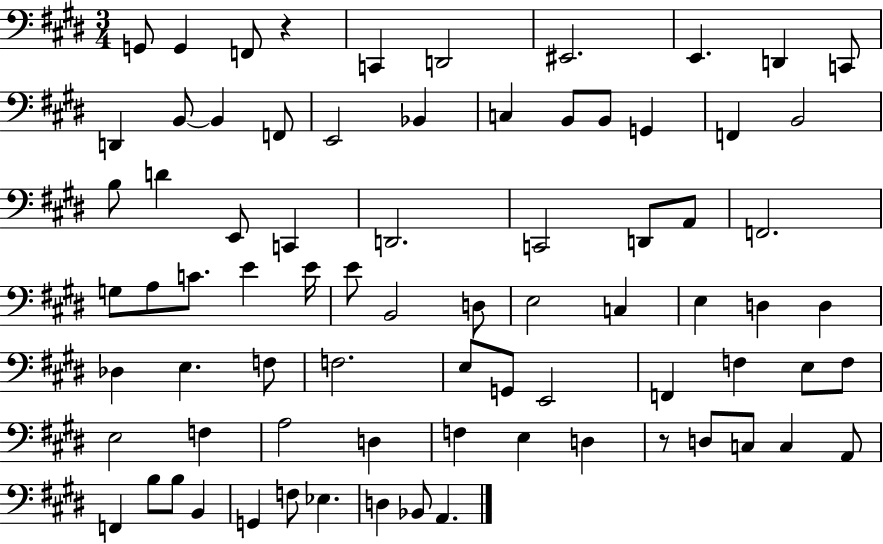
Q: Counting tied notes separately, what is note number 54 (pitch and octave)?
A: F3